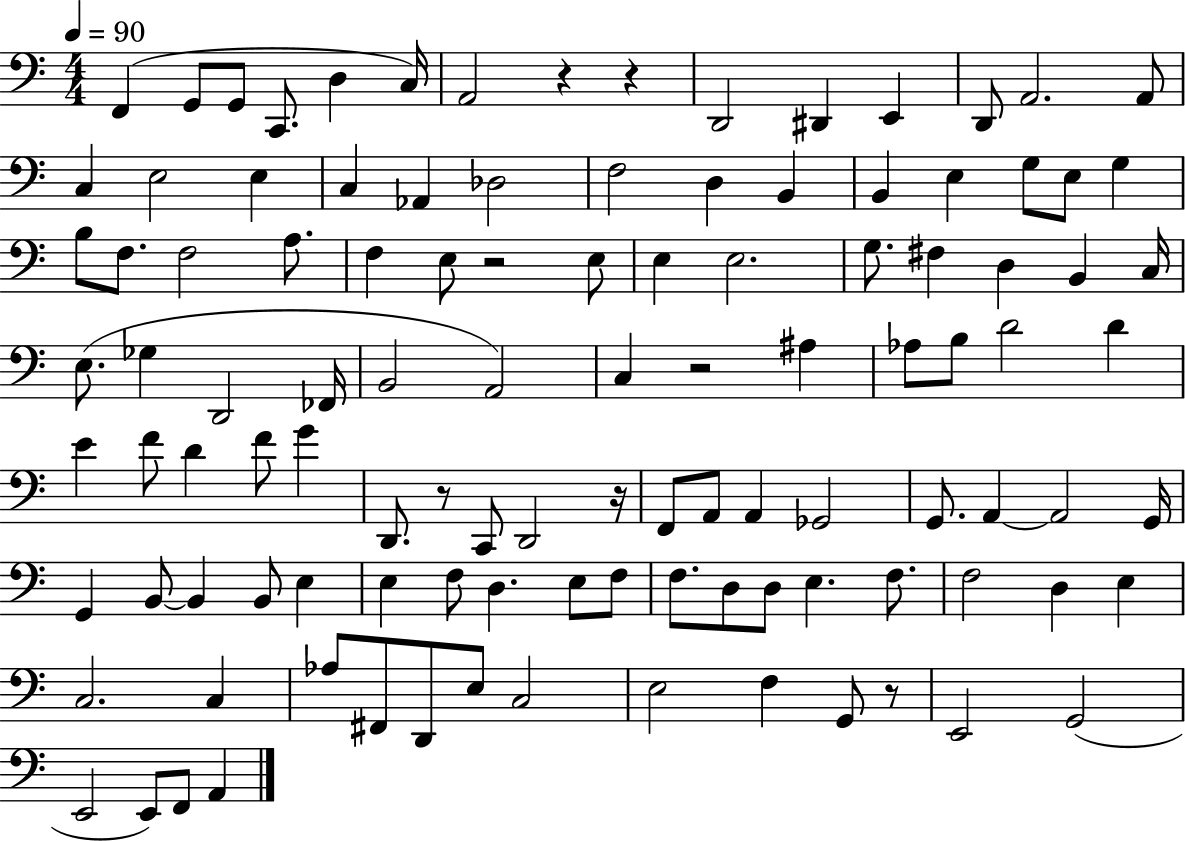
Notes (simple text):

F2/q G2/e G2/e C2/e. D3/q C3/s A2/h R/q R/q D2/h D#2/q E2/q D2/e A2/h. A2/e C3/q E3/h E3/q C3/q Ab2/q Db3/h F3/h D3/q B2/q B2/q E3/q G3/e E3/e G3/q B3/e F3/e. F3/h A3/e. F3/q E3/e R/h E3/e E3/q E3/h. G3/e. F#3/q D3/q B2/q C3/s E3/e. Gb3/q D2/h Fb2/s B2/h A2/h C3/q R/h A#3/q Ab3/e B3/e D4/h D4/q E4/q F4/e D4/q F4/e G4/q D2/e. R/e C2/e D2/h R/s F2/e A2/e A2/q Gb2/h G2/e. A2/q A2/h G2/s G2/q B2/e B2/q B2/e E3/q E3/q F3/e D3/q. E3/e F3/e F3/e. D3/e D3/e E3/q. F3/e. F3/h D3/q E3/q C3/h. C3/q Ab3/e F#2/e D2/e E3/e C3/h E3/h F3/q G2/e R/e E2/h G2/h E2/h E2/e F2/e A2/q